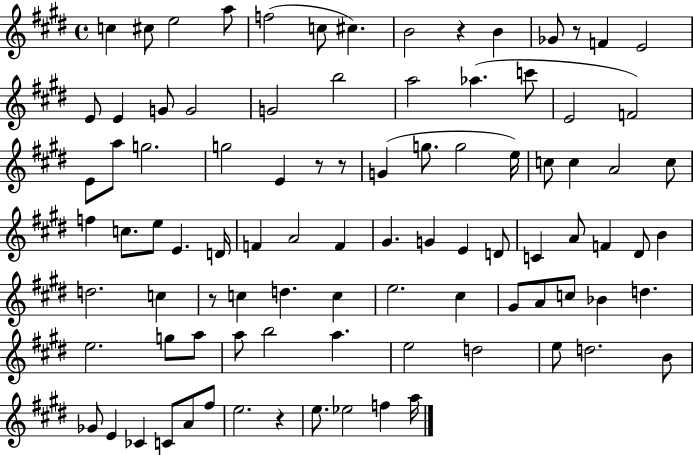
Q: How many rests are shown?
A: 6